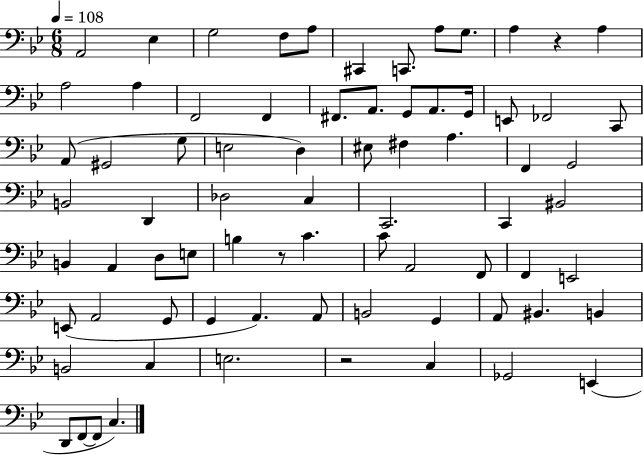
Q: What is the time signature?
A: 6/8